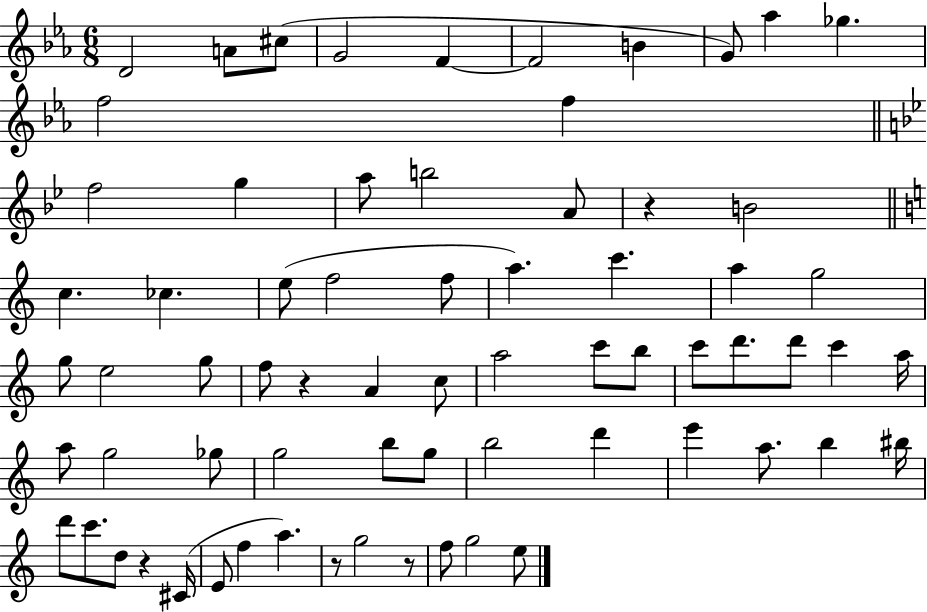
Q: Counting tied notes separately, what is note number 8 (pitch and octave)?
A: G4